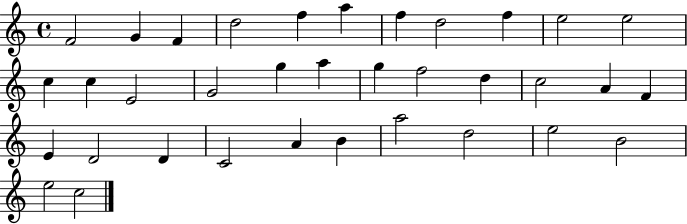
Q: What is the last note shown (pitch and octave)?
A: C5